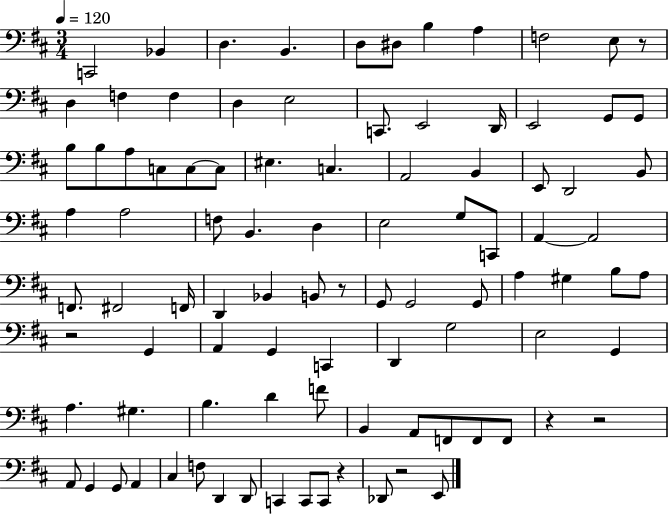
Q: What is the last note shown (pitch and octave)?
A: E2